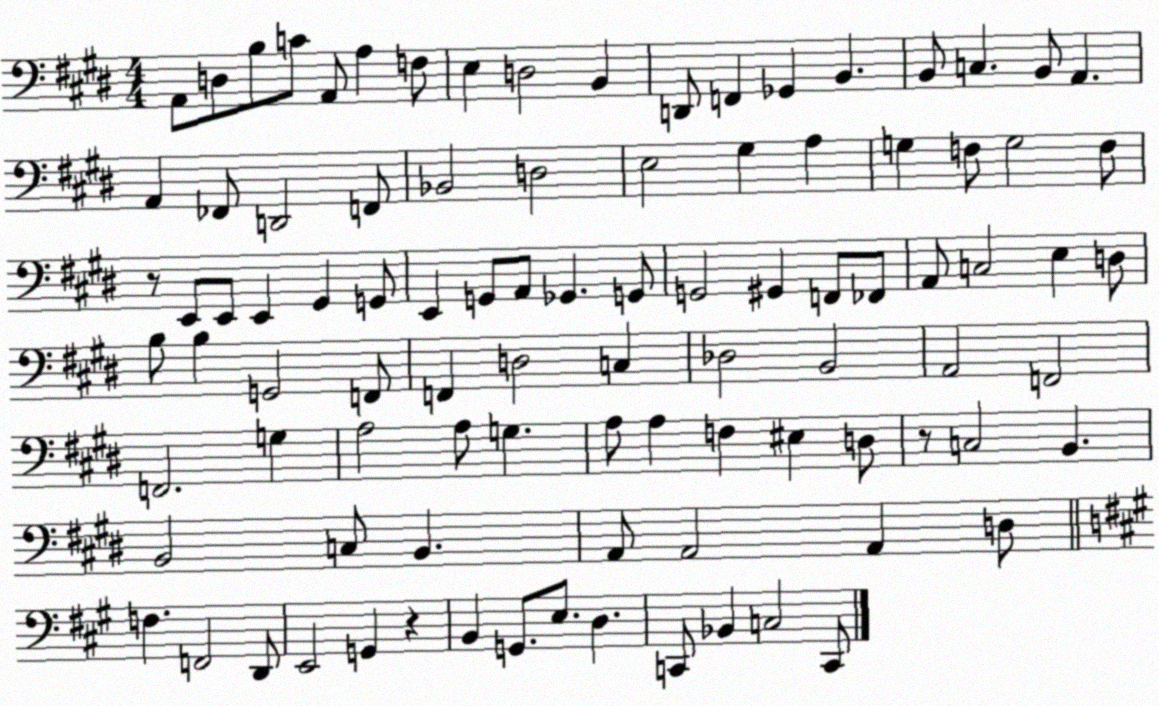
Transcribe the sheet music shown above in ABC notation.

X:1
T:
M:4/4
L:1/8
K:E clef=bass
A,, =D, B, =C A,, A,2 =F, | E,2 =D,4 B,,2 | =D,, =F,,2 _G,,2 B,,3 | B,, =C,3 B,, A,,3 |
A,,2 _F,, =D,,4 =F,, | _B,,4 =D,4 | E,4 G,2 A,2 | =G,2 =F, =G,4 =F, |
z E,, E,, E,,2 G,,2 =G,, | E,,2 =G,, A,, _G,,3 =G,, | =G,,4 ^G,,2 =F,, _F,, | A,, =C,4 E,2 =D, |
B, B,2 =G,,4 =F,, | =F,,2 =D,4 =C,2 | _D,4 B,,4 | A,,4 =F,,4 |
=F,,6 =G,2 | A,4 A, =G,3 | A, A,2 =F,2 ^E,2 =D, | z =C,4 B,,3 |
B,,4 =C, B,,3 | A,, A,,4 A,,2 =D, ||
K:A clef=bass
=F,3 =F,,4 D,, | E,,4 =G,,2 z2 | B,,2 =G,,3/2 E,3/2 D,3 | =C,, _B,,2 =C,4 =C,, |]